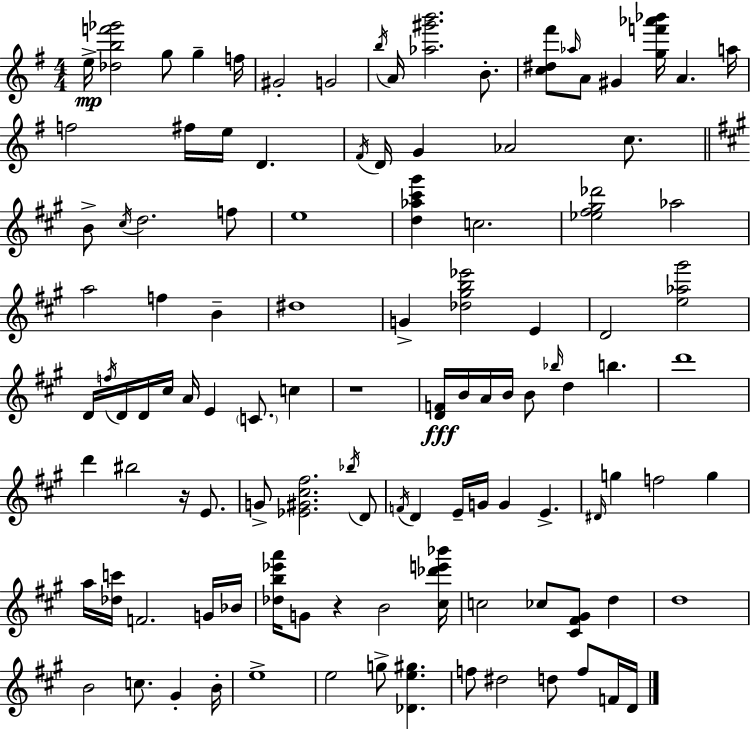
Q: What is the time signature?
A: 4/4